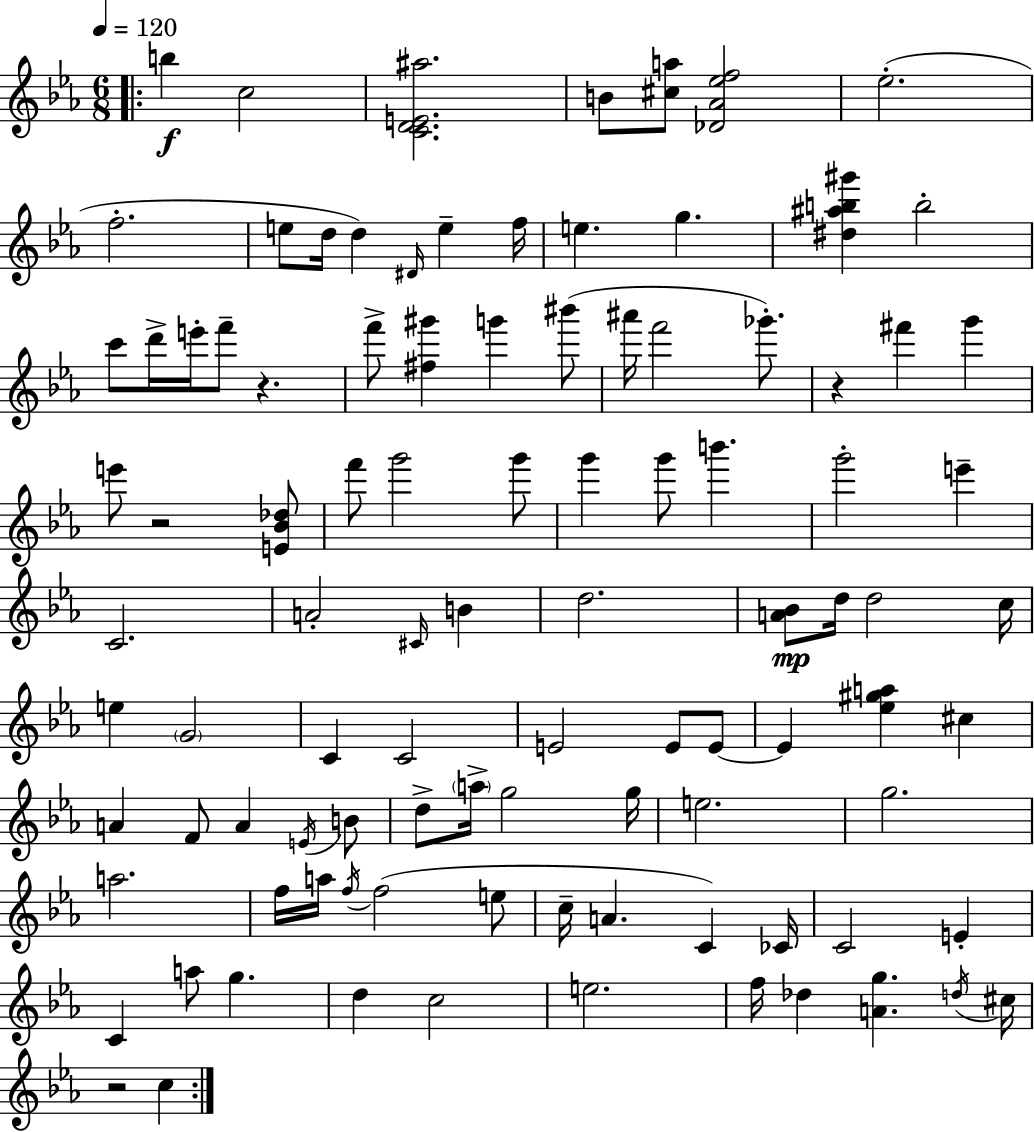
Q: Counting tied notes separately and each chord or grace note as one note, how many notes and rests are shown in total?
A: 99